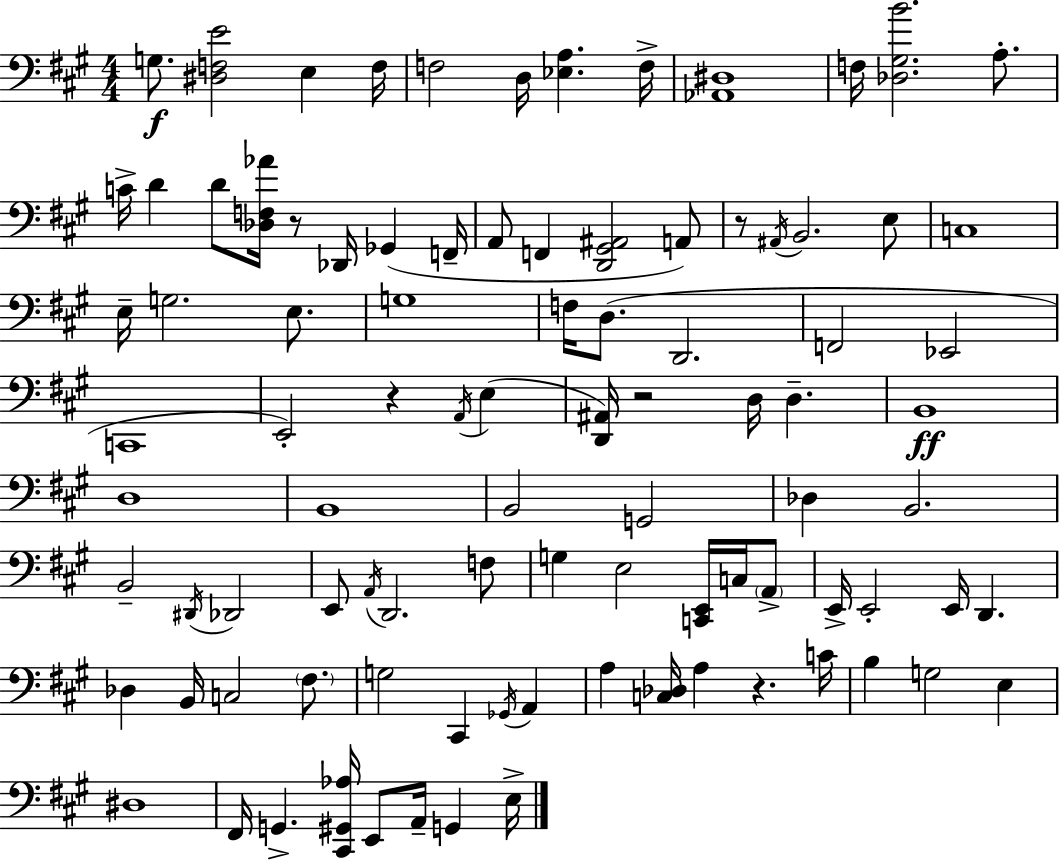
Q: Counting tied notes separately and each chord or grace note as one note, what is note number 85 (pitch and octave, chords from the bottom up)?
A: [C#2,G#2,Ab3]